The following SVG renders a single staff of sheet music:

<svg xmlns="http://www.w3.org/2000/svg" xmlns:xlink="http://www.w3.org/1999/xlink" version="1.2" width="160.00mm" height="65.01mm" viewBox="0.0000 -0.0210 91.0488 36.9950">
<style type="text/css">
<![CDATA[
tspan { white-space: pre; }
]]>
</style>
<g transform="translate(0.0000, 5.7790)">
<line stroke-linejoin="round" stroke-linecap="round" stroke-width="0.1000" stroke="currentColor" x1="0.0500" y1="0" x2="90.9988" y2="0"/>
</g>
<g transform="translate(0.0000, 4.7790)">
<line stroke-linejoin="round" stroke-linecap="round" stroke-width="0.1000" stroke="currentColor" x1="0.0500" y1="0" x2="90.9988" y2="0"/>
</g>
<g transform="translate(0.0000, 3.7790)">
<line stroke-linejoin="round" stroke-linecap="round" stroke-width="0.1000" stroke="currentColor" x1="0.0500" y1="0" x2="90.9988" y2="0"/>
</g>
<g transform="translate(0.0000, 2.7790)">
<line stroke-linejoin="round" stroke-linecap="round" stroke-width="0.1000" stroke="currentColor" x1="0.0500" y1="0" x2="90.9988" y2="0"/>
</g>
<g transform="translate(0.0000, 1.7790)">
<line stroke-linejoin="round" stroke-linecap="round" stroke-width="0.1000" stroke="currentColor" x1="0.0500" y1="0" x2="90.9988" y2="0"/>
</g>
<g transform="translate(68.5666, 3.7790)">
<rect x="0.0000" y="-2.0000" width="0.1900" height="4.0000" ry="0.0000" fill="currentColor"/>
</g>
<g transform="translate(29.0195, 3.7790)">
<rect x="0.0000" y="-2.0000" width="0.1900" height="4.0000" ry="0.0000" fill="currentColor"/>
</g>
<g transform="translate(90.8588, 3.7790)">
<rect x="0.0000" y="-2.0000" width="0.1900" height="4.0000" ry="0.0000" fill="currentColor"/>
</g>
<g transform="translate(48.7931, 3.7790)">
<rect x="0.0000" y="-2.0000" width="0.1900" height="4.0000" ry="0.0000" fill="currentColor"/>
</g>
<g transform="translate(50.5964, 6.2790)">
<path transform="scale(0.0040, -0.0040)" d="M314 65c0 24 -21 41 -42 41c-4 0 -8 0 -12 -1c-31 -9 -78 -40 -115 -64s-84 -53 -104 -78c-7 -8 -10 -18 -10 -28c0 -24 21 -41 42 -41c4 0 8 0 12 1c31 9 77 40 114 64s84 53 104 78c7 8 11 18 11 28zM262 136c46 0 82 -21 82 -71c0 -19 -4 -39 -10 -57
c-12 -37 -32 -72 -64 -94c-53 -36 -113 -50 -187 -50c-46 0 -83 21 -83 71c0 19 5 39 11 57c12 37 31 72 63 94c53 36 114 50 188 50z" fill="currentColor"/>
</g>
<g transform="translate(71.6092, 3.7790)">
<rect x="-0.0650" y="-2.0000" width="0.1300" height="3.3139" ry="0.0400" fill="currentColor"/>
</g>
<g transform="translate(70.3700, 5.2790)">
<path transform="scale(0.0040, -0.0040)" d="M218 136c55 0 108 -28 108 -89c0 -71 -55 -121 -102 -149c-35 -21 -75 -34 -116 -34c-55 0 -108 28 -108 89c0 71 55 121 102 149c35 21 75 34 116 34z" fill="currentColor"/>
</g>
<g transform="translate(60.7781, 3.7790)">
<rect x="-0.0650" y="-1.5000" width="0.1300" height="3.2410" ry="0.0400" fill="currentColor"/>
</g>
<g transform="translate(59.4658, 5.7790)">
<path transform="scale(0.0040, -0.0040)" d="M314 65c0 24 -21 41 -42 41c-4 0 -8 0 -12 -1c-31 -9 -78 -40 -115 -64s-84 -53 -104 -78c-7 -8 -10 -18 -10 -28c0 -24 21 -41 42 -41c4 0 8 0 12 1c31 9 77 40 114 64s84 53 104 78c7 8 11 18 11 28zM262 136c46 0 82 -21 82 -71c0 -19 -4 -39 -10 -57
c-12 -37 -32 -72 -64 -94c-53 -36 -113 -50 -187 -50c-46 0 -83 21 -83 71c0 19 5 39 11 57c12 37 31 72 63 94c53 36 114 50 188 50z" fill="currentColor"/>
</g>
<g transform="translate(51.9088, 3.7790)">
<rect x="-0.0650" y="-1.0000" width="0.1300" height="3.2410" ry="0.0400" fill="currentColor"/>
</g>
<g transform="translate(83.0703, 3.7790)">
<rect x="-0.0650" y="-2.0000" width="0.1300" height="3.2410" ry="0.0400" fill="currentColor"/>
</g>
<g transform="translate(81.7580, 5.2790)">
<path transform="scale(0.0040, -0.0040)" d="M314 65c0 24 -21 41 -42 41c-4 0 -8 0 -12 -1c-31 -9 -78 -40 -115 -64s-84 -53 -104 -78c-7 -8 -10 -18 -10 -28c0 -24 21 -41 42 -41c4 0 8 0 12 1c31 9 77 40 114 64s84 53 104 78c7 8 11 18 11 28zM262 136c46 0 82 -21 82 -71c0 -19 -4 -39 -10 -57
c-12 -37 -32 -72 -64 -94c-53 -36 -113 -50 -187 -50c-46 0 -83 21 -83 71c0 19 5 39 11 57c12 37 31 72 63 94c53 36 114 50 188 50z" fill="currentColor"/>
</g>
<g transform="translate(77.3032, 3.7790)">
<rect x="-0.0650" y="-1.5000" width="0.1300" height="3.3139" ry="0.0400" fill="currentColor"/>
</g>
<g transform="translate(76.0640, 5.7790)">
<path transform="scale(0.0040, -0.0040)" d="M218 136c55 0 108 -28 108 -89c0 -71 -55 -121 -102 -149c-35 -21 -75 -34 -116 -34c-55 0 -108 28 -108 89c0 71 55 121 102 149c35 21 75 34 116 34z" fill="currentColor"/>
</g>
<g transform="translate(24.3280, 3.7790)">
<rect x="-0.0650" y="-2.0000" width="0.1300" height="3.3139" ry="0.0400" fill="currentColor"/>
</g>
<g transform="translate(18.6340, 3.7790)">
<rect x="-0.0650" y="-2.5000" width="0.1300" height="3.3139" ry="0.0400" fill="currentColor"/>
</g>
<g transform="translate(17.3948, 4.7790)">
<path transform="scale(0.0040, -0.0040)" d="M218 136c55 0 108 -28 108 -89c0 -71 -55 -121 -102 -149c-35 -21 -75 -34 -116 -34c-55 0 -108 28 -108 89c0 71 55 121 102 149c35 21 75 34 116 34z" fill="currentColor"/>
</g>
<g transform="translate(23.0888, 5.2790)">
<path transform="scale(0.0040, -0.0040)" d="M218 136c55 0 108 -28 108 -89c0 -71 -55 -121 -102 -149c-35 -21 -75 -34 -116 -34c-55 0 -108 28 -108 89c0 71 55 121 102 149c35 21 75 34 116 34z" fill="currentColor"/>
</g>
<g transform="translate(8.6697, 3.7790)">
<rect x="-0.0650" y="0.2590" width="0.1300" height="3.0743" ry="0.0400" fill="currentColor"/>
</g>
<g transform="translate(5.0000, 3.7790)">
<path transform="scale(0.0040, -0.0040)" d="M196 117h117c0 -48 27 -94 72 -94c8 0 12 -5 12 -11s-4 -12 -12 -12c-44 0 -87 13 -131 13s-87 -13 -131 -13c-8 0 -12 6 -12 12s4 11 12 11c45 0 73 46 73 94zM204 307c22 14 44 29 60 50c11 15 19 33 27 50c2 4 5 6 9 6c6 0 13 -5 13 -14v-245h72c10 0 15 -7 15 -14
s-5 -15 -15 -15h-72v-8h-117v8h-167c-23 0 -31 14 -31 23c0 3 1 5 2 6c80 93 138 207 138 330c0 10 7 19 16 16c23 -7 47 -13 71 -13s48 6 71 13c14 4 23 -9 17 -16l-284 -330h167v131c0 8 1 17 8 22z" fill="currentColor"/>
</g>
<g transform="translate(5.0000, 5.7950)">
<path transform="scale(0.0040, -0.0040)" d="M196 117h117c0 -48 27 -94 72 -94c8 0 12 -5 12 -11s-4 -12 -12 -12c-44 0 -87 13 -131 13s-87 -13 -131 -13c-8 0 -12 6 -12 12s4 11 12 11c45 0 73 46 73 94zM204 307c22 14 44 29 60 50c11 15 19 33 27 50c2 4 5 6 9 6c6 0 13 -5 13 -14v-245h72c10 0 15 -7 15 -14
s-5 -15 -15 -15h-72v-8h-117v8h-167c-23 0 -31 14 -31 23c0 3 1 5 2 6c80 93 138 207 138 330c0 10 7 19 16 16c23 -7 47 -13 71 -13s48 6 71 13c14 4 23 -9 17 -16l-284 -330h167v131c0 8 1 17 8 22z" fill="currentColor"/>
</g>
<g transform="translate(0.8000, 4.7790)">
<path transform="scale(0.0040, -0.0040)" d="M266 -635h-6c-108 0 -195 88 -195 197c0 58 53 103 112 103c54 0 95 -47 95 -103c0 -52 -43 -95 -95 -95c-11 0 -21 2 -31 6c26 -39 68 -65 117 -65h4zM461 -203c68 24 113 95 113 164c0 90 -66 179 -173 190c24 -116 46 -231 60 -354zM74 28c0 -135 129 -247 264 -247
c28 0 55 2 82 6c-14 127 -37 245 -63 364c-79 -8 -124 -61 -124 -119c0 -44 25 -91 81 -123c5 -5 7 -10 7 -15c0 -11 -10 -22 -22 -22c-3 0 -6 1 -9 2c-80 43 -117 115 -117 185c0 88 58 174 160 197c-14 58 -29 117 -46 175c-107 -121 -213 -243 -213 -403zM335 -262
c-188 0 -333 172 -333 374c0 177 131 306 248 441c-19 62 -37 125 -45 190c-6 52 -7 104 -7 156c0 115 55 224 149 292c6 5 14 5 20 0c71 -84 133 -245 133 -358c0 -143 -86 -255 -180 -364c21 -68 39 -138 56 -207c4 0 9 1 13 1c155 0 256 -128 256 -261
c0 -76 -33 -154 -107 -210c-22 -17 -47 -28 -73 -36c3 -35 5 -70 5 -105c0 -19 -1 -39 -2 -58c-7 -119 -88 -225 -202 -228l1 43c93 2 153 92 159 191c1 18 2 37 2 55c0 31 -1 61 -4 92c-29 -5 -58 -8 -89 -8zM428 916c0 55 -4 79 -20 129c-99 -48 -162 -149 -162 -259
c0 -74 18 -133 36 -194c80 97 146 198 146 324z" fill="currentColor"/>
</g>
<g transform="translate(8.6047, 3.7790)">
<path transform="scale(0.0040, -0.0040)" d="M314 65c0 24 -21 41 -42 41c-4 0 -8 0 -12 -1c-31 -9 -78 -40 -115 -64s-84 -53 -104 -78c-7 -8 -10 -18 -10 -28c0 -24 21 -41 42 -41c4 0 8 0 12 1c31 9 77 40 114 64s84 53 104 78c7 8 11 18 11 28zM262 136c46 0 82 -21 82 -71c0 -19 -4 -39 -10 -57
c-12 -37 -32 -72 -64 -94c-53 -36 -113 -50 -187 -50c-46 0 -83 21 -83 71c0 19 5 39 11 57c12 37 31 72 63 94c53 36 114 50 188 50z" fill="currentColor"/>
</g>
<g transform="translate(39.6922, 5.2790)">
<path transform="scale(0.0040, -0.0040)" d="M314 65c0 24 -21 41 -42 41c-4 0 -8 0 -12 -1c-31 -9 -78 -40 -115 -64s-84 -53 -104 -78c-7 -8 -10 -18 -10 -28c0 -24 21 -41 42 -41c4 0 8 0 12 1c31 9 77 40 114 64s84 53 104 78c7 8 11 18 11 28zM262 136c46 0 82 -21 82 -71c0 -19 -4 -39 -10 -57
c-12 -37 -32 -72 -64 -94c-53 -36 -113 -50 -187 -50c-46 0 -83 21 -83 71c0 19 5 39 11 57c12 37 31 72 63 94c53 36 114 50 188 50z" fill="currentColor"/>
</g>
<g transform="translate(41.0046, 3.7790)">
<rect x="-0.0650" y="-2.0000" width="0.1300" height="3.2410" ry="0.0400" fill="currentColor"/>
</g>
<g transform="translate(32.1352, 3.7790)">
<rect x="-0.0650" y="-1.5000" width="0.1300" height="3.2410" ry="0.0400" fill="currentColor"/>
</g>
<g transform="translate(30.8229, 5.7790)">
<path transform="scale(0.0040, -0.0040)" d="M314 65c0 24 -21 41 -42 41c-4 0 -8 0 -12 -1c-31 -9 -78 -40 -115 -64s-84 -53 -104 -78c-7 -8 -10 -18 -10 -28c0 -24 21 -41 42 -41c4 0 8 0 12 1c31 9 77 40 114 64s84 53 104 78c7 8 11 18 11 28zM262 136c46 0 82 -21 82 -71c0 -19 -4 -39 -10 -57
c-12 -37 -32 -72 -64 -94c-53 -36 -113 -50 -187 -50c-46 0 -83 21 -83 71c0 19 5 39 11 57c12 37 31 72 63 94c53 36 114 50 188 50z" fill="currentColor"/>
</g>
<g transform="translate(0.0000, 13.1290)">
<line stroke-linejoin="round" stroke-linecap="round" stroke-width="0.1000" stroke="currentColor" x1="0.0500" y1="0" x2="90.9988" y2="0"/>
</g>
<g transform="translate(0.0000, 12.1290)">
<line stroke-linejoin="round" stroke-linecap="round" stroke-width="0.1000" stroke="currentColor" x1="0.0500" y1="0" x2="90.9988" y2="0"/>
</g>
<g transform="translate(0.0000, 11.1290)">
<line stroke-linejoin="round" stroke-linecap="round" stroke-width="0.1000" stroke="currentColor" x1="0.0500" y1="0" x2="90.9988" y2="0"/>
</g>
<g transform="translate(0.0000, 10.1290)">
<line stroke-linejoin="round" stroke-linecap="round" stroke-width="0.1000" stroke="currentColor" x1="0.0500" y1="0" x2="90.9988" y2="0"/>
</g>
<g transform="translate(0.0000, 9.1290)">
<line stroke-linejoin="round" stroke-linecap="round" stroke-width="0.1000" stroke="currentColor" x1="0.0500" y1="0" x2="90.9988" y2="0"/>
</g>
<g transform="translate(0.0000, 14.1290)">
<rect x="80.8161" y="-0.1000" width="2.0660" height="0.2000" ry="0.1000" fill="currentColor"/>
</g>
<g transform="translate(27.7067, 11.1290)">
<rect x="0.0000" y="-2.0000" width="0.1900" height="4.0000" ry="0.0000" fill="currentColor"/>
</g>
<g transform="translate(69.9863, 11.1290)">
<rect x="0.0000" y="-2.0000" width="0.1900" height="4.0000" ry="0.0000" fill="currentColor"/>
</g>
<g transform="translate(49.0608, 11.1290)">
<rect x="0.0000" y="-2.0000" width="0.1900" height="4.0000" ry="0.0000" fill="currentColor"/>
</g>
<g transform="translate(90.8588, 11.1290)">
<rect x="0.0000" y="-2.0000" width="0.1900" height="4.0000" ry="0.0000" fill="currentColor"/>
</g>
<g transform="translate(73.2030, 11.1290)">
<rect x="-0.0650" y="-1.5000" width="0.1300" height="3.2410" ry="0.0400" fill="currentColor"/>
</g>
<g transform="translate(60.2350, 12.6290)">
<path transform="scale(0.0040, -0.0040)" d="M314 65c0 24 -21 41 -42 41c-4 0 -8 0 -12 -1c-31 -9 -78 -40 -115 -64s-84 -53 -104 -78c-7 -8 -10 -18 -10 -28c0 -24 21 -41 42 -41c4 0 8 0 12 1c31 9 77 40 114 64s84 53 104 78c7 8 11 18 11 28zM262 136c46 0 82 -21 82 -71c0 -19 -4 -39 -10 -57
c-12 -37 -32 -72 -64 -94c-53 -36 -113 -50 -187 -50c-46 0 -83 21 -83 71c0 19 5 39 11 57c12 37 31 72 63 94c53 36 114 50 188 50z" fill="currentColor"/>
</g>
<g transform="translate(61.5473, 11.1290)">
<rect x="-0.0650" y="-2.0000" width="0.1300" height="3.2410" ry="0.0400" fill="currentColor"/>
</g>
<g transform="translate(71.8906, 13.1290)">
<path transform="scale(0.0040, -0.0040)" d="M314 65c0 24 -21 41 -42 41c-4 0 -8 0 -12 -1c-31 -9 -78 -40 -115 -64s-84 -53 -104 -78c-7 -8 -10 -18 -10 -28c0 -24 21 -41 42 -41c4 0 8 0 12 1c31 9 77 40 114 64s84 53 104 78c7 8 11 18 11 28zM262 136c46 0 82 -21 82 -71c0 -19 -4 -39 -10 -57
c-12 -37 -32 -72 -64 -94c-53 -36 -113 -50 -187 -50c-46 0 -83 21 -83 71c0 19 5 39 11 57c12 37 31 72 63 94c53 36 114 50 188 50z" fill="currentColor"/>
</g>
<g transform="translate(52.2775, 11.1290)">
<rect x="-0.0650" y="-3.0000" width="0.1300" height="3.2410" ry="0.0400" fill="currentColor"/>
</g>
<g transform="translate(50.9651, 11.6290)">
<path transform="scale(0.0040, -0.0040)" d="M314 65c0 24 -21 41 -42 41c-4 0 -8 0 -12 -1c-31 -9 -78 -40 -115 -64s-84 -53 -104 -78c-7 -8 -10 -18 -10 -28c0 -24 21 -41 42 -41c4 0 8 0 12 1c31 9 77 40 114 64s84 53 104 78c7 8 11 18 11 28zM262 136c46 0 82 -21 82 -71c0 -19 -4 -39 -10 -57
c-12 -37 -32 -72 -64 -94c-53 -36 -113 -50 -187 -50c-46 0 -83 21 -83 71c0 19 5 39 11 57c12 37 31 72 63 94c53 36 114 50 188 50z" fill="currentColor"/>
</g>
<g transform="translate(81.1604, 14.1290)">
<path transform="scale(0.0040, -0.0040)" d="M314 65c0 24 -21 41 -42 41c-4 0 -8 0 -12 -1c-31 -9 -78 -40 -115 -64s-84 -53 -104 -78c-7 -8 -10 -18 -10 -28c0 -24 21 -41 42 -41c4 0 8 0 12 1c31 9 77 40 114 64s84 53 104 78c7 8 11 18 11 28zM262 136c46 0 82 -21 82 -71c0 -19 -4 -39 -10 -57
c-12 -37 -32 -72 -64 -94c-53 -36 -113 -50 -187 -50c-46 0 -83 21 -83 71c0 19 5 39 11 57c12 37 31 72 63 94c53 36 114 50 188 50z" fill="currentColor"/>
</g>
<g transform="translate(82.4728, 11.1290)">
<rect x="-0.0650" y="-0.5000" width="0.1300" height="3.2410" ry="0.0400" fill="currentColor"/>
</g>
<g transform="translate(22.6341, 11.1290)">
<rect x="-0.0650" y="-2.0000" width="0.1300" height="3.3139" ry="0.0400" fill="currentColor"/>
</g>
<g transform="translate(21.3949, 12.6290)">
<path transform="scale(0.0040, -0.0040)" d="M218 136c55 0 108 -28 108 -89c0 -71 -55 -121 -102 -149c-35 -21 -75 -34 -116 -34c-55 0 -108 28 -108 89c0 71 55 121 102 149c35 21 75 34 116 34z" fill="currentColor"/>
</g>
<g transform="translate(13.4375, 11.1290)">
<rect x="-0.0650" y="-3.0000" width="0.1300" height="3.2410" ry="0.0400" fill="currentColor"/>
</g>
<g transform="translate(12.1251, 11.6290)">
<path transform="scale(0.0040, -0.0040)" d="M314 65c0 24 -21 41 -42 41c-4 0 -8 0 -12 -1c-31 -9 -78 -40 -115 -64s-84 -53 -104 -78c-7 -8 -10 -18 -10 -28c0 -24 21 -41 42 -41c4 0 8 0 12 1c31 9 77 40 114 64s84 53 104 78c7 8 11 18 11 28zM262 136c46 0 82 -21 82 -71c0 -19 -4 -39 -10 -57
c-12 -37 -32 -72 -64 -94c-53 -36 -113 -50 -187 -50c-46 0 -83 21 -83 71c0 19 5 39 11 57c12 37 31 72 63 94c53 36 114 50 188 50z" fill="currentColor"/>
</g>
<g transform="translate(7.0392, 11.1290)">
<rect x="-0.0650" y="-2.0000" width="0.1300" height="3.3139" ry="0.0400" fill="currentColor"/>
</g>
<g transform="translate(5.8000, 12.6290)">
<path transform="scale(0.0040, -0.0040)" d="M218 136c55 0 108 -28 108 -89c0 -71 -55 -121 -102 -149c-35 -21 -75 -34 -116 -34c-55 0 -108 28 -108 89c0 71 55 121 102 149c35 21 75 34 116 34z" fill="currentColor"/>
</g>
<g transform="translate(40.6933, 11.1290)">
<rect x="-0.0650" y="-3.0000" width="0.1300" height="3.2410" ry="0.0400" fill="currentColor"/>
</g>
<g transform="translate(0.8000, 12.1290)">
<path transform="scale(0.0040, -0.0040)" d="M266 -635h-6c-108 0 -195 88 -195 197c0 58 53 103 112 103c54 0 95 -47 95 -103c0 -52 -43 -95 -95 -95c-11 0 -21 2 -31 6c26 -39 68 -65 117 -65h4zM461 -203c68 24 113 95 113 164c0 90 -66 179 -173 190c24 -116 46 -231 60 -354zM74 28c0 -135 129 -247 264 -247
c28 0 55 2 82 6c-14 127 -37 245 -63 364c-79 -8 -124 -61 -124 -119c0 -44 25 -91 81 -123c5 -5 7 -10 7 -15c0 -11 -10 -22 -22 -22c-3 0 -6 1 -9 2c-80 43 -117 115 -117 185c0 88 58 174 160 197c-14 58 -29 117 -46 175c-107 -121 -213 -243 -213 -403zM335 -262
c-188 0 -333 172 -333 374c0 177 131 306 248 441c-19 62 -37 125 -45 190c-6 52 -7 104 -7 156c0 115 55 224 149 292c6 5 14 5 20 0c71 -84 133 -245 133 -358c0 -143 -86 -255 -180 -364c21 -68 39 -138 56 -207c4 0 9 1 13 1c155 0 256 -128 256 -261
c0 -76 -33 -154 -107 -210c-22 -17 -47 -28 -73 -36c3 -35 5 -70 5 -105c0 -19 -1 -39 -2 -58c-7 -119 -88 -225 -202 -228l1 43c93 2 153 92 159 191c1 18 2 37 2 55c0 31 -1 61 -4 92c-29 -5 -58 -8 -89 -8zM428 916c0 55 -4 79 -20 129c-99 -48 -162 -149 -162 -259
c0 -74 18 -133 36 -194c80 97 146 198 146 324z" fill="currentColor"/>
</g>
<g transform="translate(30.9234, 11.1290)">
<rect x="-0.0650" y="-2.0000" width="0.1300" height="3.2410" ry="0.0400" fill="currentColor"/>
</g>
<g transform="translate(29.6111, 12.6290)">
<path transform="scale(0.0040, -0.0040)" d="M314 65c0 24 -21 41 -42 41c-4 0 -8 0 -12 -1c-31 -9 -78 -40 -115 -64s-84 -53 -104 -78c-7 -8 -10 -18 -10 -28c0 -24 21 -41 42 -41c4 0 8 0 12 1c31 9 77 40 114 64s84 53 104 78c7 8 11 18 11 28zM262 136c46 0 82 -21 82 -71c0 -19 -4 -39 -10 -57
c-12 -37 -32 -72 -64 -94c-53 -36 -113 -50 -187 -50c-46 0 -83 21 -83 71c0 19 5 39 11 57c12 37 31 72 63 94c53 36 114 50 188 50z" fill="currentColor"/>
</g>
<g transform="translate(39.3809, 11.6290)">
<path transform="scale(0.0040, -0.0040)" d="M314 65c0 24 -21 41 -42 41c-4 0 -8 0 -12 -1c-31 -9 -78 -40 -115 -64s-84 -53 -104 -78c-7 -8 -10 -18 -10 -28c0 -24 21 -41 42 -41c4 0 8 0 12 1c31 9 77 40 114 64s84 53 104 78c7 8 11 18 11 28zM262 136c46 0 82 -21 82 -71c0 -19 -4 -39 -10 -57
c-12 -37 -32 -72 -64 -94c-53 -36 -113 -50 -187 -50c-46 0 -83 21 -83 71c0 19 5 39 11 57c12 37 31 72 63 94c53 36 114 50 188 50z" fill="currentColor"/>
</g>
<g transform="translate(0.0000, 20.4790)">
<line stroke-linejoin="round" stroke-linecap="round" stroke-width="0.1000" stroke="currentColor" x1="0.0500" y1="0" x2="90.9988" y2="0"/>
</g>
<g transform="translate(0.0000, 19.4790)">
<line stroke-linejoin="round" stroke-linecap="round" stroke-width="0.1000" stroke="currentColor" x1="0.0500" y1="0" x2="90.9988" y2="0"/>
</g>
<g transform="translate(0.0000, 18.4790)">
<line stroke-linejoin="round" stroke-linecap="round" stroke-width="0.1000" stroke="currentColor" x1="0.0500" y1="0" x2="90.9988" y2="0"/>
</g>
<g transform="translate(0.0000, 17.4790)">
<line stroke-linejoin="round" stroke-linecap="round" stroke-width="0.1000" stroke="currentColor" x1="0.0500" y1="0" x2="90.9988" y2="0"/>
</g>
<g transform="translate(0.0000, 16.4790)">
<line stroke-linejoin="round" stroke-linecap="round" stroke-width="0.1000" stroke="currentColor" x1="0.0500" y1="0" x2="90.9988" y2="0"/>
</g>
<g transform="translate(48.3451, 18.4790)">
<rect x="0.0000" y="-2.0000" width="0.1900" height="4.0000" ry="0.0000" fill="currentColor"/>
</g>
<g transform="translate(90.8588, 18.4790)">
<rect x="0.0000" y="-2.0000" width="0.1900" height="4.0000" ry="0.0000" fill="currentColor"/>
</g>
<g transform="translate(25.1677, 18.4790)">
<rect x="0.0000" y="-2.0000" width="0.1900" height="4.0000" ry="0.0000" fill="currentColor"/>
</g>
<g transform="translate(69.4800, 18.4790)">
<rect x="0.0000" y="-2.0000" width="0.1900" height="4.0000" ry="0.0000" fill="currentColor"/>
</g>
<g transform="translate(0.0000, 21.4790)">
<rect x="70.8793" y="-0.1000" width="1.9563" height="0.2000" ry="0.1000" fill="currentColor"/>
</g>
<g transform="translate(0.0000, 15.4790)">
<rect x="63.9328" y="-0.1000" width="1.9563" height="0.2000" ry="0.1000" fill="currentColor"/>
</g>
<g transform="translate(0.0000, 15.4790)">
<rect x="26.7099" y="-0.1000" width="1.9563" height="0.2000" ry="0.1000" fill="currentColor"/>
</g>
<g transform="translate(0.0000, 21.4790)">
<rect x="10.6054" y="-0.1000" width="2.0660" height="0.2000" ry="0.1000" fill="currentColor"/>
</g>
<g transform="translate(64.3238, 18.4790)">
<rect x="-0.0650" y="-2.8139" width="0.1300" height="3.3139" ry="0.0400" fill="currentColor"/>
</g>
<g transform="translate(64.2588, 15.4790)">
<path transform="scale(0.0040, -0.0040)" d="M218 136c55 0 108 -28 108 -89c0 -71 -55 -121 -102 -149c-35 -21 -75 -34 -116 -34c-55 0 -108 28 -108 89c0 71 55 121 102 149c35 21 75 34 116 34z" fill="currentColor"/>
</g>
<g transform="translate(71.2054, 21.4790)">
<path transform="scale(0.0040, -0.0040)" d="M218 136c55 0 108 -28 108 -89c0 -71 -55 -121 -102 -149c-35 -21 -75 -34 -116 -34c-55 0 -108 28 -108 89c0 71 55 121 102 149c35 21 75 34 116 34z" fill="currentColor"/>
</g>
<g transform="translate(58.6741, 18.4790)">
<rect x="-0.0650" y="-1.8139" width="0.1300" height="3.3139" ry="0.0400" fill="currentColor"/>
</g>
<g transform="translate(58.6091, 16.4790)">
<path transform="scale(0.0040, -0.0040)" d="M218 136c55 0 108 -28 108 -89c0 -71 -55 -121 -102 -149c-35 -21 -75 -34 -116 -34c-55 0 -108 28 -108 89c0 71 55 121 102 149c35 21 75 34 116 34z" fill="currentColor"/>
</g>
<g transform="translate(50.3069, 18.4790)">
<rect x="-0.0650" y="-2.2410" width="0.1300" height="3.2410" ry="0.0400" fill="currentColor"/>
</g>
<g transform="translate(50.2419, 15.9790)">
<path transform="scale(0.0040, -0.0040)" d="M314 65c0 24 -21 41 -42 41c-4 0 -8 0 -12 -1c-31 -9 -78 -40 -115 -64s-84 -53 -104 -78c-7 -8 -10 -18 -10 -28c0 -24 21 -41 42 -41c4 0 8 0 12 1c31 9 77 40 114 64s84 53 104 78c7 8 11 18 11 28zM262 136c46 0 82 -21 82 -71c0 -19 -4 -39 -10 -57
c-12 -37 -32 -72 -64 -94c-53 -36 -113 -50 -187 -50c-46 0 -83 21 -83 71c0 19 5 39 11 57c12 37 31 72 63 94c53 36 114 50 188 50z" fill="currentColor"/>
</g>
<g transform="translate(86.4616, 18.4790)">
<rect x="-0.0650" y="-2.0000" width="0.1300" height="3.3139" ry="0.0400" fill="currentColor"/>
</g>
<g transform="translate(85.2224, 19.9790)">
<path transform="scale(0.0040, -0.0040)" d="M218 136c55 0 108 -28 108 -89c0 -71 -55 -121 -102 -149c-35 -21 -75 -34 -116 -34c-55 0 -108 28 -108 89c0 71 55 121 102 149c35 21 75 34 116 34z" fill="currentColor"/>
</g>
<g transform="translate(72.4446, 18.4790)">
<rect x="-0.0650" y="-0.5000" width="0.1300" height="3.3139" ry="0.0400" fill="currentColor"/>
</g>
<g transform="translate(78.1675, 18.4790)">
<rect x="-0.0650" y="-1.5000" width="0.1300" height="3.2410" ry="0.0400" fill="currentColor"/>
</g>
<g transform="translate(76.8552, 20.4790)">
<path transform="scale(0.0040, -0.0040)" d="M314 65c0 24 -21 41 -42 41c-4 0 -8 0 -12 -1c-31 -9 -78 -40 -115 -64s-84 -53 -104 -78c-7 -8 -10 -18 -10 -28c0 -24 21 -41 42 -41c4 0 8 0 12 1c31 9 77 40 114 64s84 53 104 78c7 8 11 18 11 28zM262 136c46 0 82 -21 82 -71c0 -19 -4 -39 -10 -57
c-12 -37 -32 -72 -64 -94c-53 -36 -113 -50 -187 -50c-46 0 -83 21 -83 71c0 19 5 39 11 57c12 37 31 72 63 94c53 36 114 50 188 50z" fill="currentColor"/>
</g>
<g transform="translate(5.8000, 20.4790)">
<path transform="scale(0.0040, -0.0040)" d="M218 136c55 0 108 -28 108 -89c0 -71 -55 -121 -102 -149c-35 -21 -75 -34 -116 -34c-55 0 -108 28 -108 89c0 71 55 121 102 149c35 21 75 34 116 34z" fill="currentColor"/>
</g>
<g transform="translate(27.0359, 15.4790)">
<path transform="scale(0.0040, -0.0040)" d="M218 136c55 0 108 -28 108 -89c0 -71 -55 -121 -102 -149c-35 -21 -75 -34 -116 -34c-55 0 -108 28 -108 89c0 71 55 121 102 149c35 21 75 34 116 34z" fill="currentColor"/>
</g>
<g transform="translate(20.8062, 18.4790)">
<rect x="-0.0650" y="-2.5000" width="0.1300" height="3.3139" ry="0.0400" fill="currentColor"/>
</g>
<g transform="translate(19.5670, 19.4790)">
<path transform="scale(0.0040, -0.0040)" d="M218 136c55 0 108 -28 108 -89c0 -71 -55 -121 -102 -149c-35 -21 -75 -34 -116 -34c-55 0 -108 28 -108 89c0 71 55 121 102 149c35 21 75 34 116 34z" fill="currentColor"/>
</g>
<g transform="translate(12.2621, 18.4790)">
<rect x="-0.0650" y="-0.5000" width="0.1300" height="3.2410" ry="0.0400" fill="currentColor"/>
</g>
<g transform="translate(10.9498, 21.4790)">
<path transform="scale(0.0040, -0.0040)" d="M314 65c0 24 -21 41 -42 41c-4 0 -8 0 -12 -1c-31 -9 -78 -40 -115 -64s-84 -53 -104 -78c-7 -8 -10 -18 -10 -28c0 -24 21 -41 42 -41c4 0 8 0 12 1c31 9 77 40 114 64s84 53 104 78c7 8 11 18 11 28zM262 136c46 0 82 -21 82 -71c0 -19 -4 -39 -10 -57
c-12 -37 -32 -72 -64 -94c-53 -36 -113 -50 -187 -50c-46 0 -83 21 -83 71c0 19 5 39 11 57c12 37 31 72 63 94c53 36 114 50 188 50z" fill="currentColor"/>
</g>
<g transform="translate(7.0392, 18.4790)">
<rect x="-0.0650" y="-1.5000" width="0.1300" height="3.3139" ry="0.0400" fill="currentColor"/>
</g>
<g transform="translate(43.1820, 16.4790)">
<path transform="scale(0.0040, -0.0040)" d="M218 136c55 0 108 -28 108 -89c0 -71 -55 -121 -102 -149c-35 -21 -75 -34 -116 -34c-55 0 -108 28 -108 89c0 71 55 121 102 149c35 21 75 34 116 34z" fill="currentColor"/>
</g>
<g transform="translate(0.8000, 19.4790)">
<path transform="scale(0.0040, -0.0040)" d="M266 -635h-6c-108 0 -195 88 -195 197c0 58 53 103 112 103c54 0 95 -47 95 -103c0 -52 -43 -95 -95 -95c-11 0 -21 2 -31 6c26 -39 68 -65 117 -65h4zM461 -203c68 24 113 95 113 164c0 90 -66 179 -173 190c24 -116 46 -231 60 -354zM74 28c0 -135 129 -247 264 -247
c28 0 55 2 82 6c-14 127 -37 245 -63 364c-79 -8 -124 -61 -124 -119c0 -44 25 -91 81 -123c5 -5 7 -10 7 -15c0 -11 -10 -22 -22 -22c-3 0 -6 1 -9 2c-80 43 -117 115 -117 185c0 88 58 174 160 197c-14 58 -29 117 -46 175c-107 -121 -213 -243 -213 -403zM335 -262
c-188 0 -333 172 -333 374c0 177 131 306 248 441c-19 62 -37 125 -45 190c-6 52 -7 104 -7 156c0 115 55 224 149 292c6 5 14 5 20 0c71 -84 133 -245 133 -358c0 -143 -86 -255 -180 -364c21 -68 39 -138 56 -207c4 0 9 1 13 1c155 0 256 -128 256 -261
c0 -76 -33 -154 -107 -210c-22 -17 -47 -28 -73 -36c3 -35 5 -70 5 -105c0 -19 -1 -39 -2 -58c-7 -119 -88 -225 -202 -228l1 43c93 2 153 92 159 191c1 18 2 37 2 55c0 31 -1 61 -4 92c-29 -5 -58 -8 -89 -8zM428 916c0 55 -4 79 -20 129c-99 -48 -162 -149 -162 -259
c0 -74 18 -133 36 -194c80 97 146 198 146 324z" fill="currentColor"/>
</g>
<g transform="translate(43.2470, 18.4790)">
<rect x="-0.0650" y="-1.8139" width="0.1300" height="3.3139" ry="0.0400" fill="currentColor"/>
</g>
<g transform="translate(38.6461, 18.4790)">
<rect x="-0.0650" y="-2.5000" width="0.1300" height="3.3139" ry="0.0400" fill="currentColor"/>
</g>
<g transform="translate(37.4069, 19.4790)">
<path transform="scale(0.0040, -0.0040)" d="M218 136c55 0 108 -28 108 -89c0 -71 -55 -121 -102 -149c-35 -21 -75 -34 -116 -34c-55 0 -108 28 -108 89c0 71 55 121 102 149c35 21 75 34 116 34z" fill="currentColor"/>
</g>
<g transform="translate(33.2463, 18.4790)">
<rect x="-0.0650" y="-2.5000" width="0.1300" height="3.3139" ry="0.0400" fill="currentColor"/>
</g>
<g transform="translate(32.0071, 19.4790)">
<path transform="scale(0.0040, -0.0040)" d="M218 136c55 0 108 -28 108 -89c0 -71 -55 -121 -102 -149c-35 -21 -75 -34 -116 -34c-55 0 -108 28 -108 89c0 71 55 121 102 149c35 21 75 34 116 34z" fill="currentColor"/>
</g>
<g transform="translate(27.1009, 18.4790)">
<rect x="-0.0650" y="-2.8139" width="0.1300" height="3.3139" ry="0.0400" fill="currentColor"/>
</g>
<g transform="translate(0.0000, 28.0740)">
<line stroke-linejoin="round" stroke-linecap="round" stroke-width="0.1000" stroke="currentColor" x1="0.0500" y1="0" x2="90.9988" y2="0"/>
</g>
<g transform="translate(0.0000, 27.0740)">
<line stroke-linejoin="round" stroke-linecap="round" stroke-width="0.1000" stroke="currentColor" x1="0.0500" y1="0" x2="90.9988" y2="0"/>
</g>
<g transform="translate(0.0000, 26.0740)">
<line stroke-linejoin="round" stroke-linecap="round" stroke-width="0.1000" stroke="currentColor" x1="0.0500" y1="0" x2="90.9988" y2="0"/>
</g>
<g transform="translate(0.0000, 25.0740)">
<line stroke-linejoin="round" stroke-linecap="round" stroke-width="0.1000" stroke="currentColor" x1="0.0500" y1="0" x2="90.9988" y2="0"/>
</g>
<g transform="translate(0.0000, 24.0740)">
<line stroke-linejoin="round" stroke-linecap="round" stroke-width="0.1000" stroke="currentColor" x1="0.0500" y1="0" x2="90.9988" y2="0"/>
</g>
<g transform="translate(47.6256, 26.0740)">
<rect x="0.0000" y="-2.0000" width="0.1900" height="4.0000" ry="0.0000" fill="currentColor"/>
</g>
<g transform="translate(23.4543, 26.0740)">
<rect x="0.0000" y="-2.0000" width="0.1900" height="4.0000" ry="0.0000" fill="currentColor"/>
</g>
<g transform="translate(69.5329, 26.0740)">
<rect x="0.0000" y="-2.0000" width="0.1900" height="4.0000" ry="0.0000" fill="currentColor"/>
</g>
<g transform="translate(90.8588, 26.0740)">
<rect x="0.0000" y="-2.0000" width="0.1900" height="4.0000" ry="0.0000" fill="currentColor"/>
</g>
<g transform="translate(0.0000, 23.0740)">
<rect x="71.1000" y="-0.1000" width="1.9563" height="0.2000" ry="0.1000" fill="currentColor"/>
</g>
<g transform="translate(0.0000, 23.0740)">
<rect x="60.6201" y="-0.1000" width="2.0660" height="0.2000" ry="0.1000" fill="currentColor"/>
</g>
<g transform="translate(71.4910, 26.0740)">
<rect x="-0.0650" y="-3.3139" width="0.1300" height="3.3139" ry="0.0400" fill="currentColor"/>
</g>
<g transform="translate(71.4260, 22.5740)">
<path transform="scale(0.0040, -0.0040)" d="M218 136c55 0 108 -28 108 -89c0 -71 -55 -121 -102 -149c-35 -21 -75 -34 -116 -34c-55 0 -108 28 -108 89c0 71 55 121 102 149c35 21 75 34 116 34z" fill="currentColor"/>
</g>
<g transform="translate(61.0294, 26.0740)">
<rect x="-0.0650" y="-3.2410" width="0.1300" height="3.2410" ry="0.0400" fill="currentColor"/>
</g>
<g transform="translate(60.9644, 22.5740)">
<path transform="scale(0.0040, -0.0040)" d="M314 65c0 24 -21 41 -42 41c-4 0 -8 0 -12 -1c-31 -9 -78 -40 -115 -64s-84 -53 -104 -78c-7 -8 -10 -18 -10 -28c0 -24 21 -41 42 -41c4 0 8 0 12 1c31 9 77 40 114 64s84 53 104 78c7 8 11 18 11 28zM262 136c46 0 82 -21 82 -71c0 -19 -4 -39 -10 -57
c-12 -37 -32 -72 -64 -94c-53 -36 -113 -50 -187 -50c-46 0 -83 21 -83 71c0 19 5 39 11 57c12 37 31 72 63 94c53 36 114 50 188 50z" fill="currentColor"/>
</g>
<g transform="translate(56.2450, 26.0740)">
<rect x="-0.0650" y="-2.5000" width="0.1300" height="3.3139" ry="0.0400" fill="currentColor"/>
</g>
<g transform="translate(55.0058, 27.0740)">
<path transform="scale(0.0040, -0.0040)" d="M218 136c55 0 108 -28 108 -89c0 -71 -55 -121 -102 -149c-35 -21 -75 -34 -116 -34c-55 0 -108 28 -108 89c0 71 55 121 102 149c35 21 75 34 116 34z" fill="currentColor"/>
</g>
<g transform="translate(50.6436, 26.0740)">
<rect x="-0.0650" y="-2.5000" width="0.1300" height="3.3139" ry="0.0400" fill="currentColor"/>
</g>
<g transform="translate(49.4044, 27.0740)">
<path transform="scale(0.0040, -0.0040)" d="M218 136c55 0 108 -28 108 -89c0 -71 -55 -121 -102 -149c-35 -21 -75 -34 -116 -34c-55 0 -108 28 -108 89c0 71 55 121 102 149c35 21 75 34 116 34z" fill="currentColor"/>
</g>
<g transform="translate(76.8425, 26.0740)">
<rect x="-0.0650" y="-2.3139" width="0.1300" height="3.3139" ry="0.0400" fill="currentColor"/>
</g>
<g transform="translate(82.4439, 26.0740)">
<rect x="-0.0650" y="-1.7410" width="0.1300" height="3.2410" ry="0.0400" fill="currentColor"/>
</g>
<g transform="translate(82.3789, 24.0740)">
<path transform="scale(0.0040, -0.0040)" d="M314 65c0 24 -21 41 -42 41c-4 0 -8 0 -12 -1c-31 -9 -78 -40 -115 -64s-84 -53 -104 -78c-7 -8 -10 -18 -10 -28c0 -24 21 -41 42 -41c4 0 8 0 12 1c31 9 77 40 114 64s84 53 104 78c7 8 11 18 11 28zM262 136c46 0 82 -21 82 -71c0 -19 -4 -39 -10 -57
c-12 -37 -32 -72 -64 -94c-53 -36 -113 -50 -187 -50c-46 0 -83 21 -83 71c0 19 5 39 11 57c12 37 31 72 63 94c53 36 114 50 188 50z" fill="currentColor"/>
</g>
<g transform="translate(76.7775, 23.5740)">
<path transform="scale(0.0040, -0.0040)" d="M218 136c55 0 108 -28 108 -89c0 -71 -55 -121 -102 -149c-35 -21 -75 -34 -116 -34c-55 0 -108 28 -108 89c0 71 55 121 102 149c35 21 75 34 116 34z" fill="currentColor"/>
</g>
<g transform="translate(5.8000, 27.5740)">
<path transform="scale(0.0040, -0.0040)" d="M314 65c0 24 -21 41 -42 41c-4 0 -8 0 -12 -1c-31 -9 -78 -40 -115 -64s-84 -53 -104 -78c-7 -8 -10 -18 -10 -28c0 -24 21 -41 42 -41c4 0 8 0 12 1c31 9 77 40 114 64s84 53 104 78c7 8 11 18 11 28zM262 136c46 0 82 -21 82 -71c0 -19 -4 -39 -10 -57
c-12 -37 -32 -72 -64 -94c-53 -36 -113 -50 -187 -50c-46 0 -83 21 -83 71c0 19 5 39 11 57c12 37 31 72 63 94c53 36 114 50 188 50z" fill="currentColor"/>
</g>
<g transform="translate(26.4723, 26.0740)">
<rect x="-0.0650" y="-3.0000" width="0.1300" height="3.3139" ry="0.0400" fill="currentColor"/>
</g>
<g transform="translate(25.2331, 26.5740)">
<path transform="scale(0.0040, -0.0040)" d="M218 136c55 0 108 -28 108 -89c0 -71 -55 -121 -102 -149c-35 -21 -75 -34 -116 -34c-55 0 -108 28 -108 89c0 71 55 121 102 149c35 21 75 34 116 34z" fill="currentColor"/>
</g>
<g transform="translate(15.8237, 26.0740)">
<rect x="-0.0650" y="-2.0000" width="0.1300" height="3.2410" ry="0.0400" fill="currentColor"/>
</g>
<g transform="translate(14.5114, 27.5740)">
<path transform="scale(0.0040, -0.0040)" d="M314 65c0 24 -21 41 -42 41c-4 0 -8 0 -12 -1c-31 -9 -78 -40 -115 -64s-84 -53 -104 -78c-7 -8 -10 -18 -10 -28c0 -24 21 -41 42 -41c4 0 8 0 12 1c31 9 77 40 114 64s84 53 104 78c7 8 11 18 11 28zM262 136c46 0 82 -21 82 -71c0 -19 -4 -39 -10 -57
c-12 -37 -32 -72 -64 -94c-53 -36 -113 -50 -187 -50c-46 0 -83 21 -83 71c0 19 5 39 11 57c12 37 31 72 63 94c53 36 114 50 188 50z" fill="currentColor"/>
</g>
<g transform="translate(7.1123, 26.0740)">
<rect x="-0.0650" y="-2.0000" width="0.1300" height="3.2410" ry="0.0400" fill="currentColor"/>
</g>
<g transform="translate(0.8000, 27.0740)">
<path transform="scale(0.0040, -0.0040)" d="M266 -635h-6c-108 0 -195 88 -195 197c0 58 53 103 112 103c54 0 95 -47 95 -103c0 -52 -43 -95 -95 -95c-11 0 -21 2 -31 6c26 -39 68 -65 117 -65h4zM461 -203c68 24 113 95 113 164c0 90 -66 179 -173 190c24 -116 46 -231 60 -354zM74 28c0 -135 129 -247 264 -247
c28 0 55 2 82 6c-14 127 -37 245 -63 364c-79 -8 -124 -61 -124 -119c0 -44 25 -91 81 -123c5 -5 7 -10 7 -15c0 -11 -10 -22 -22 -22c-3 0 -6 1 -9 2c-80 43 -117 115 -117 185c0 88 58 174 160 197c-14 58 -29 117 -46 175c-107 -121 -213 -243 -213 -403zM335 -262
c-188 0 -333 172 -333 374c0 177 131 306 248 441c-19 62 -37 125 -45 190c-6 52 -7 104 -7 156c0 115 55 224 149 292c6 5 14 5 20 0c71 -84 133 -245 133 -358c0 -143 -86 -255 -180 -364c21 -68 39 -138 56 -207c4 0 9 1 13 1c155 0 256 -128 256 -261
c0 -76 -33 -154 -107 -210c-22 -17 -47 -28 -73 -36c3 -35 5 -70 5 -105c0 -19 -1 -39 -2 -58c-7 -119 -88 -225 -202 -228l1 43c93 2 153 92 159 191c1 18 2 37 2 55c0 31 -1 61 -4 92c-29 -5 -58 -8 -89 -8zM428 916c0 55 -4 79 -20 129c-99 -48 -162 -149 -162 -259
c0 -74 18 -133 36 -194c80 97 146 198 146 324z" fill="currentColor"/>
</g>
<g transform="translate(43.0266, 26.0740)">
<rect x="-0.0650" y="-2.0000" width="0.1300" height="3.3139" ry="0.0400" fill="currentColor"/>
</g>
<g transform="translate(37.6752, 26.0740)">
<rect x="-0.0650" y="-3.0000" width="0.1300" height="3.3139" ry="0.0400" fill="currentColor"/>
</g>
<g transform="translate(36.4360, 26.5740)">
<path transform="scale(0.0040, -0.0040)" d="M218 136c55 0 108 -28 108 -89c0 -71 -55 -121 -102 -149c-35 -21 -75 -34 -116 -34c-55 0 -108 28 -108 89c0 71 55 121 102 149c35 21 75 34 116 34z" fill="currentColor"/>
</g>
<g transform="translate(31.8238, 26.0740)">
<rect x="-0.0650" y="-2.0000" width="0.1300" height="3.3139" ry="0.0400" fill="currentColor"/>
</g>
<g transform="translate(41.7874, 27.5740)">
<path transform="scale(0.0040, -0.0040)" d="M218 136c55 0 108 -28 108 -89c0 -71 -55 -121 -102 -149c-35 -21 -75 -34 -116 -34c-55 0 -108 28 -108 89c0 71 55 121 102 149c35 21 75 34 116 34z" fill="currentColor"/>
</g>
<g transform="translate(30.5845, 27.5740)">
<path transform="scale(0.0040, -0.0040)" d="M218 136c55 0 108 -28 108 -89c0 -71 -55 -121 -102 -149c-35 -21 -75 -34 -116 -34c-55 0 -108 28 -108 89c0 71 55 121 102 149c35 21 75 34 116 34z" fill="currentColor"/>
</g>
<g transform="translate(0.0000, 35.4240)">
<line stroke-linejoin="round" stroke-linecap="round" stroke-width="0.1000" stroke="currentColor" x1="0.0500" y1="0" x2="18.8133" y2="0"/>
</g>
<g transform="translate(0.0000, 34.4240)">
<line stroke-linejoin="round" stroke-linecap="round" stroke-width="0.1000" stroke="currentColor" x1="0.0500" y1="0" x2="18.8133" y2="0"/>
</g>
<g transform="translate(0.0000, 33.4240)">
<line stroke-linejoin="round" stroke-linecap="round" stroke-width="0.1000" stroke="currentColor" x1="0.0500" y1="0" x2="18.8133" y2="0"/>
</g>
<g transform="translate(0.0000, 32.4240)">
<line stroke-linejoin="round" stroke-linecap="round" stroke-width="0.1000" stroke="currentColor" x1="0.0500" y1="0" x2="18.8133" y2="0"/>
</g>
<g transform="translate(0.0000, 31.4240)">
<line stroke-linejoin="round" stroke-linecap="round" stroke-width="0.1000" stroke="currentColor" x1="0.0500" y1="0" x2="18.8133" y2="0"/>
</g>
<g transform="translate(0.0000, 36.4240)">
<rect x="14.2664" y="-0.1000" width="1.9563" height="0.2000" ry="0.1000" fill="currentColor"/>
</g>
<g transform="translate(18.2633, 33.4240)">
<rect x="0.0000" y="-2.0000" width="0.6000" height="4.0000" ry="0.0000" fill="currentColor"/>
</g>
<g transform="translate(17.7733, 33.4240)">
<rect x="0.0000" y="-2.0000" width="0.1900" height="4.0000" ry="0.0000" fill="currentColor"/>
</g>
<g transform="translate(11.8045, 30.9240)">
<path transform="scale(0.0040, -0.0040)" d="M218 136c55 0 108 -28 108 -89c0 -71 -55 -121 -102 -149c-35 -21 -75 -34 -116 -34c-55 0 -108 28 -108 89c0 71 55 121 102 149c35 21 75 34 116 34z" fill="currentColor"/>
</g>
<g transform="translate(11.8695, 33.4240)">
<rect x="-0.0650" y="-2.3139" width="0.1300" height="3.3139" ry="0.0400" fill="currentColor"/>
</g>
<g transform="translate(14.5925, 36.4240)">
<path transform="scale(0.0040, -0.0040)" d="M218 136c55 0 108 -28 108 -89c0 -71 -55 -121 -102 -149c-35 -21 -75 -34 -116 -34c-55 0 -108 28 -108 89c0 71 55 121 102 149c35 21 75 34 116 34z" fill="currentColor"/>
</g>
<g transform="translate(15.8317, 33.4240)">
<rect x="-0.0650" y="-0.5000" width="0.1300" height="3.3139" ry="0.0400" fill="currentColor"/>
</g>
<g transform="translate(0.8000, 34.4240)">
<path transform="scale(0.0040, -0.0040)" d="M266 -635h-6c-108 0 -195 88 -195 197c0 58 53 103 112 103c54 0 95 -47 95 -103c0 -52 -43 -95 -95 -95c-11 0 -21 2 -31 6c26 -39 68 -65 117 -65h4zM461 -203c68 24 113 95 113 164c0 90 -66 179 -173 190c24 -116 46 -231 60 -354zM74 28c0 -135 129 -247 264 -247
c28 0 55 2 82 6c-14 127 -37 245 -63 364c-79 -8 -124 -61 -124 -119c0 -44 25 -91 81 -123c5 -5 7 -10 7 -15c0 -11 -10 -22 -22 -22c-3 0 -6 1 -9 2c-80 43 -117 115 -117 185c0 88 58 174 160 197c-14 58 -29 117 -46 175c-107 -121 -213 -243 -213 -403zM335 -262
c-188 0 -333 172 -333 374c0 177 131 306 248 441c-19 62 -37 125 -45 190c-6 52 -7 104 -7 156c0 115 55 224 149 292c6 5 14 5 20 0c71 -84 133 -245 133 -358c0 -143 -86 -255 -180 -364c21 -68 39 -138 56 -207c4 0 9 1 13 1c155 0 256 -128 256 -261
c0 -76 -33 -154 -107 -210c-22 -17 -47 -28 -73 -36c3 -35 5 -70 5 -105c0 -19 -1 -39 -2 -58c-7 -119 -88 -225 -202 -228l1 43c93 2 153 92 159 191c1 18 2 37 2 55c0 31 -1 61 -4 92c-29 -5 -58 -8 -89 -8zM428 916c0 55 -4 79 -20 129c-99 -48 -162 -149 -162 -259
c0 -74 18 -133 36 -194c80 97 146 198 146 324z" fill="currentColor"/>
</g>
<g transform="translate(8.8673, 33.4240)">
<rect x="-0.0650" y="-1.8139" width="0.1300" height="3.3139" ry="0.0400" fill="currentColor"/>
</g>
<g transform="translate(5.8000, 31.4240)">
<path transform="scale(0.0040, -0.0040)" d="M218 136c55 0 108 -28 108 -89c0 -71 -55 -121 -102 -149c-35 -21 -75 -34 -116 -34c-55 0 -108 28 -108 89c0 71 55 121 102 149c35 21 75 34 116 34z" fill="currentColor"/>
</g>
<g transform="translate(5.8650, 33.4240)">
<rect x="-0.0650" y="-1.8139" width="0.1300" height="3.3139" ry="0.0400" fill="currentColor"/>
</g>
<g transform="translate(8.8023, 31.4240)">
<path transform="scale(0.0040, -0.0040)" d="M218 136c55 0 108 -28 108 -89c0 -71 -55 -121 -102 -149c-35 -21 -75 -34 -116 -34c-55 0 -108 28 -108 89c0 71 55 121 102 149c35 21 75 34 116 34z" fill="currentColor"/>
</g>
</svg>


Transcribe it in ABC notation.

X:1
T:
M:4/4
L:1/8
K:C
B4 G2 F2 | E4 F4 | D4 E4 | F2 E2 F4 |
F2 A4 F2 | F4 A4 | A4 F4 | E4 C4 |
E2 C4 G2 | a2 G2 G2 f2 | g4 f2 a2 | C2 E4 F2 |
F4 F4 | A2 F2 A2 F2 | G2 G2 b4 | b2 g2 f4 |
f2 f2 g2 C2 |]